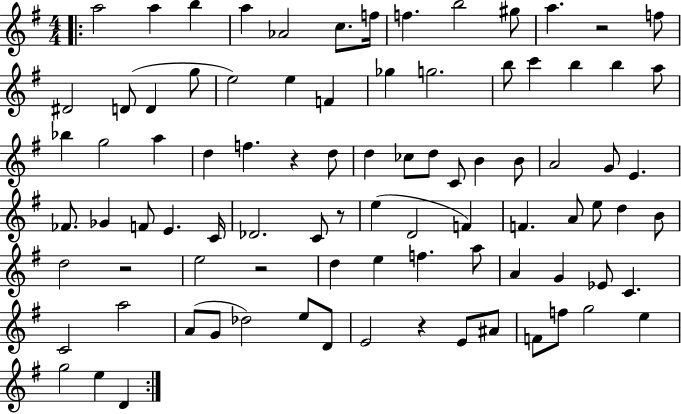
A5/h A5/q B5/q A5/q Ab4/h C5/e. F5/s F5/q. B5/h G#5/e A5/q. R/h F5/e D#4/h D4/e D4/q G5/e E5/h E5/q F4/q Gb5/q G5/h. B5/e C6/q B5/q B5/q A5/e Bb5/q G5/h A5/q D5/q F5/q. R/q D5/e D5/q Cb5/e D5/e C4/e B4/q B4/e A4/h G4/e E4/q. Fb4/e. Gb4/q F4/e E4/q. C4/s Db4/h. C4/e R/e E5/q D4/h F4/q F4/q. A4/e E5/e D5/q B4/e D5/h R/h E5/h R/h D5/q E5/q F5/q. A5/e A4/q G4/q Eb4/e C4/q. C4/h A5/h A4/e G4/e Db5/h E5/e D4/e E4/h R/q E4/e A#4/e F4/e F5/e G5/h E5/q G5/h E5/q D4/q